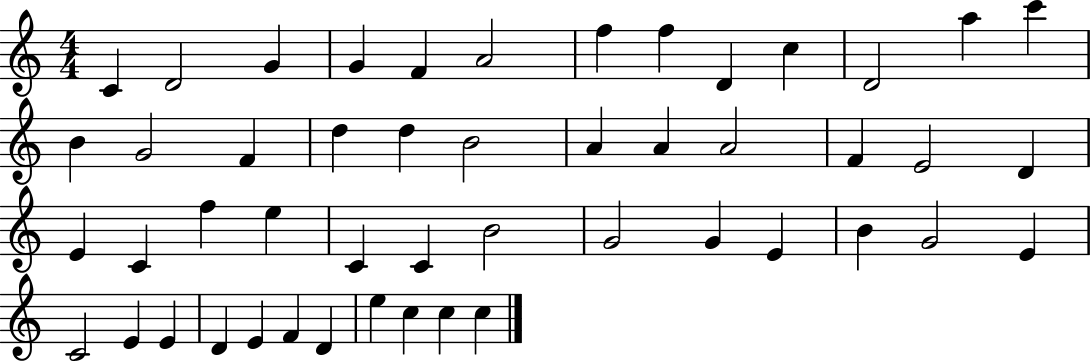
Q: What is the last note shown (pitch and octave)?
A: C5